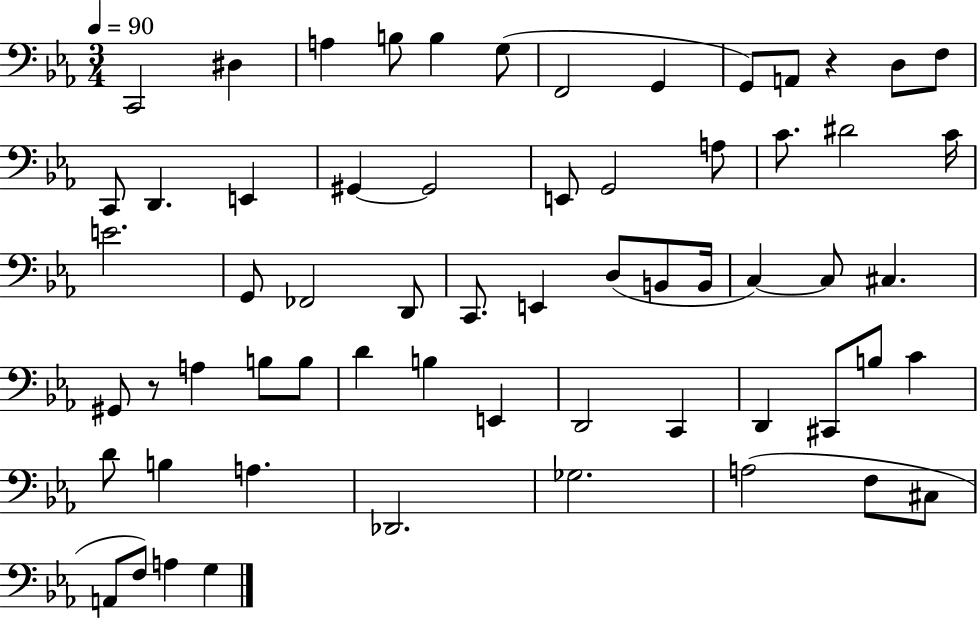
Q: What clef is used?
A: bass